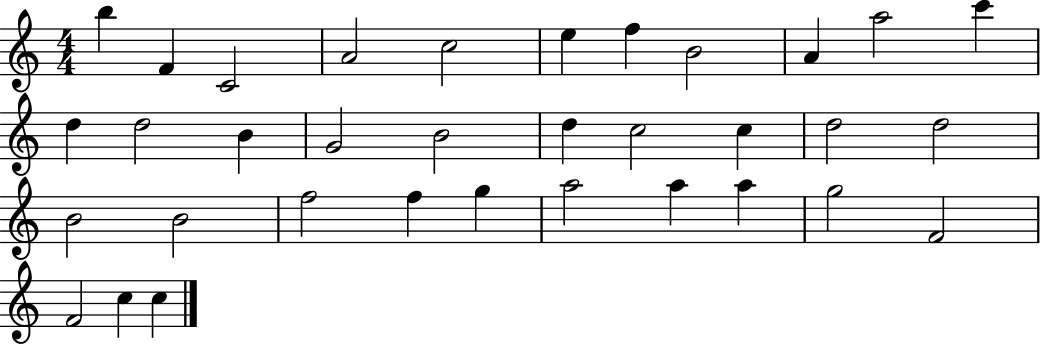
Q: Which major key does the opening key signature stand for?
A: C major